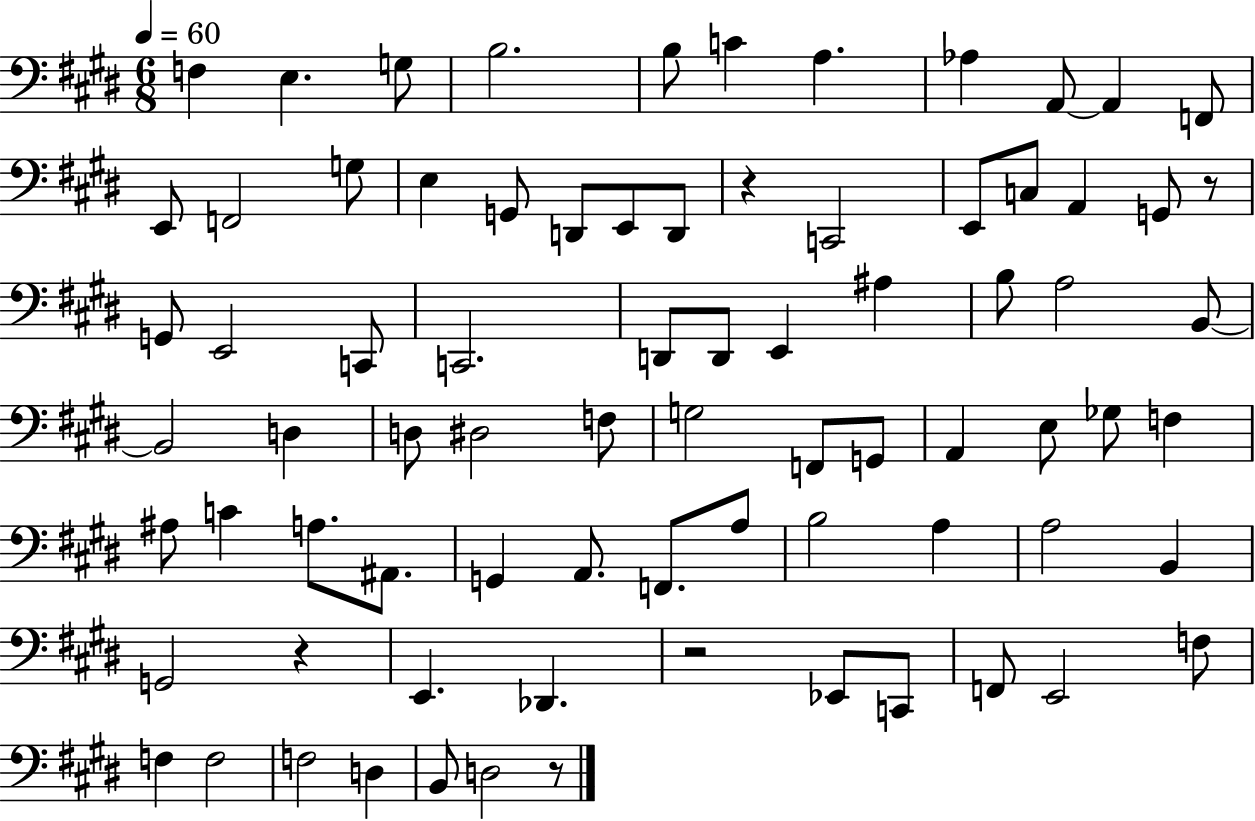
X:1
T:
M:6/8
L:1/8
Q:1/4=60
K:E clef=bass
=F,2 E,3 =G, | B,6 | B, =C2 A,3 | _A,2 =A,,- =A,,2 =F,, |
E,, =F,,4 =G, | E,2 =G,, =D,, E,, =D,, | z2 =C,,4 | E,, =C, A,,2 =G,, z |
=G,, E,,4 =C,, | =C,,6 | =D,, =D,, E,,2 ^A,2 | B, A,4 B,,- |
B,,4 =D,2 | =D, ^D,4 =F, | =G,4 =F,, =G,, | A,,2 E, _G, =F,2 |
^A, =C2 =A,3/2 ^A,,3/2 | =G,,2 A,,3/2 =F,,3/2 A, | B,4 A,2 | A,4 B,,2 |
=G,,4 z2 | E,,3 _D,,3 | z4 _E,, =C,, | =F,, E,,4 =F, |
=F,2 =F,4 | =F,4 =D,2 | B,, =D,4 z |]